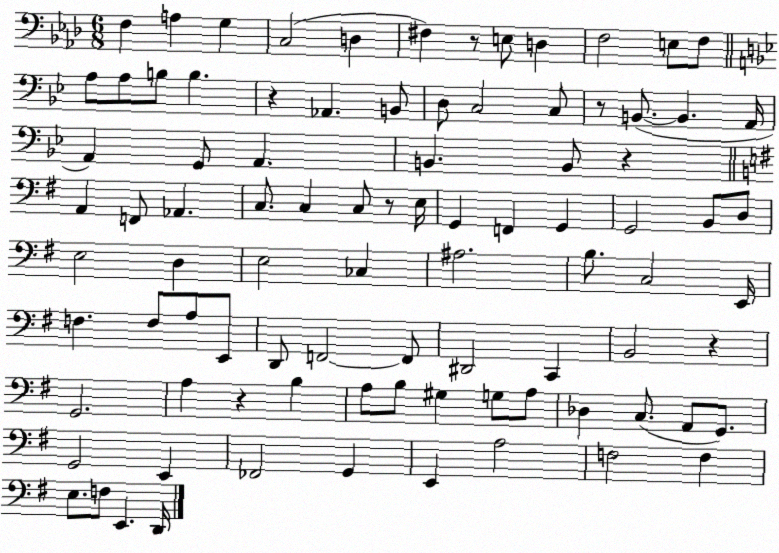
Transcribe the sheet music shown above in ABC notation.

X:1
T:
M:6/8
L:1/8
K:Ab clef=bass
F,2 =A,2 G,2 | (C,4 =D,2 | ^F,2) z =E, =D,2 | F,4 =E, F, ||
K:Bb clef=bass
A, A, =B, =B,3 | z2 _A,,3 =B,, | D, C,4 C, | z (=B,,3/2- =B,,3 A,,/2 |
A,,2) G,, A,,3 | =B,,3 =B,, z2 ||
K:G clef=bass
A,,2 =F,, _A,,3 | C,3/2 C,2 C, z E,/2 | G,,2 =F,,2 G,,2 | G,,4 B,, D, |
E,4 D,2 | E,4 _C,2 | ^A,6 | B,3/2 C,4 E,,/2 |
=F,3 =F, A, E,, | D,, =F,,4- =F,, | ^D,,4 C,,2 | B,,4 z2 |
G,,6 | A,2 z2 B,2 | A, B, ^G,2 =G, A, | _D,2 (C,3/2 A,, G,,3/2) |
G,,4 E,,2 | _F,,4 G,,2 | E,,2 A,4 | =F,4 =F,2 |
E,3/2 =F, E,,3 D,,/2 |]